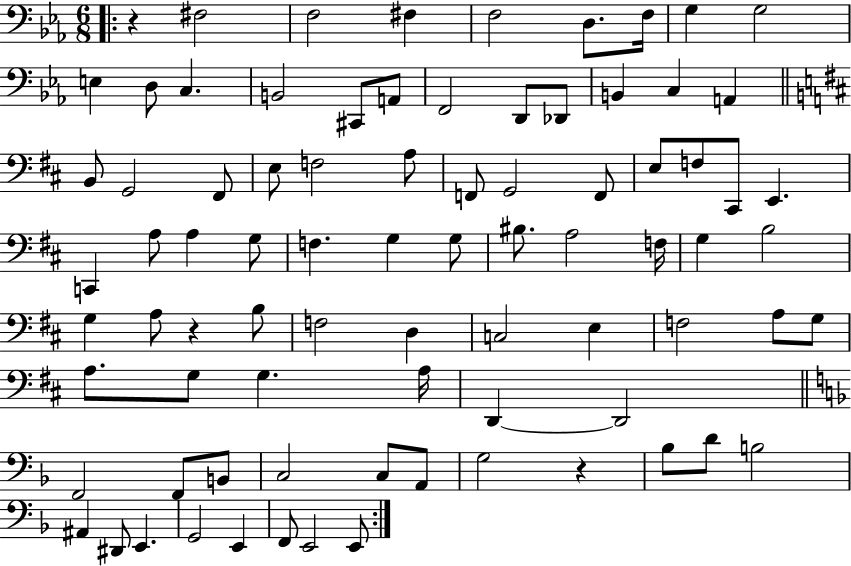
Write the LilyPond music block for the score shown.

{
  \clef bass
  \numericTimeSignature
  \time 6/8
  \key ees \major
  \repeat volta 2 { \bar ".|:" r4 fis2 | f2 fis4 | f2 d8. f16 | g4 g2 | \break e4 d8 c4. | b,2 cis,8 a,8 | f,2 d,8 des,8 | b,4 c4 a,4 | \break \bar "||" \break \key d \major b,8 g,2 fis,8 | e8 f2 a8 | f,8 g,2 f,8 | e8 f8 cis,8 e,4. | \break c,4 a8 a4 g8 | f4. g4 g8 | bis8. a2 f16 | g4 b2 | \break g4 a8 r4 b8 | f2 d4 | c2 e4 | f2 a8 g8 | \break a8. g8 g4. a16 | d,4~ d,2 | \bar "||" \break \key d \minor f,2 f,8 b,8 | c2 c8 a,8 | g2 r4 | bes8 d'8 b2 | \break ais,4 dis,8 e,4. | g,2 e,4 | f,8 e,2 e,8 | }
}